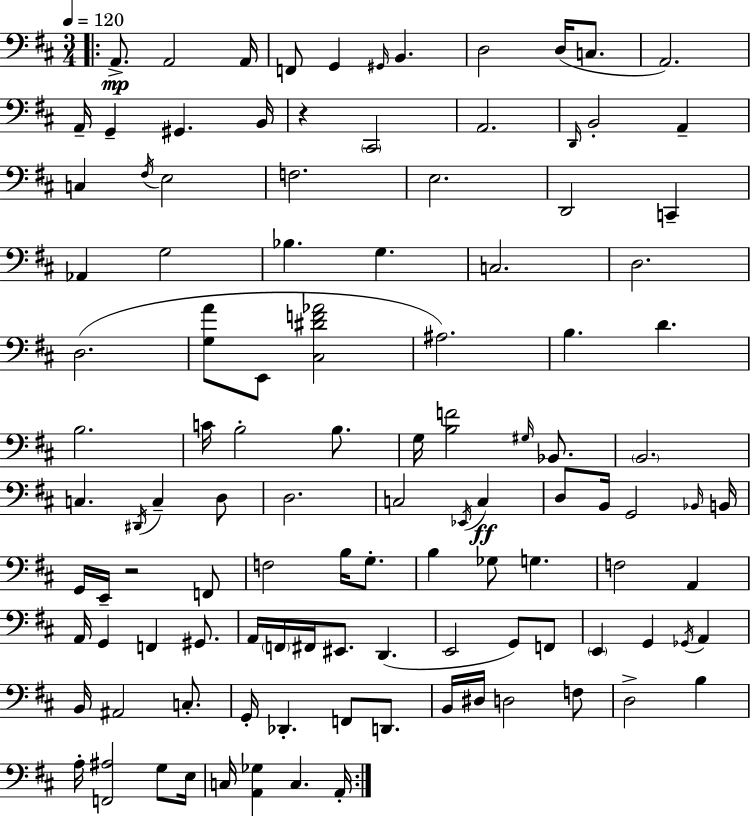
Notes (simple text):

A2/e. A2/h A2/s F2/e G2/q {G#2/s} B2/q. D3/h D3/s C3/e. A2/h. A2/s G2/q G#2/q. B2/s R/q C#2/h A2/h. {D2/s} B2/h A2/q C3/q {F#3/s} E3/h F3/h. E3/h. D2/h C2/q Ab2/q G3/h Bb3/q. G3/q. C3/h. D3/h. D3/h. [G3,A4]/e E2/e [C#3,D#4,F4,Ab4]/h A#3/h. B3/q. D4/q. B3/h. C4/s B3/h B3/e. G3/s [B3,F4]/h {G#3/s} Bb2/e. B2/h. C3/q. {D#2/s} C3/q D3/e D3/h. C3/h {Eb2/s} C3/q D3/e B2/s G2/h {Bb2/s} B2/s G2/s E2/s R/h F2/e F3/h B3/s G3/e. B3/q Gb3/e G3/q. F3/h A2/q A2/s G2/q F2/q G#2/e. A2/s F2/s F#2/s E#2/e. D2/q. E2/h G2/e F2/e E2/q G2/q {Gb2/s} A2/q B2/s A#2/h C3/e. G2/s Db2/q. F2/e D2/e. B2/s D#3/s D3/h F3/e D3/h B3/q A3/s [F2,A#3]/h G3/e E3/s C3/s [A2,Gb3]/q C3/q. A2/s